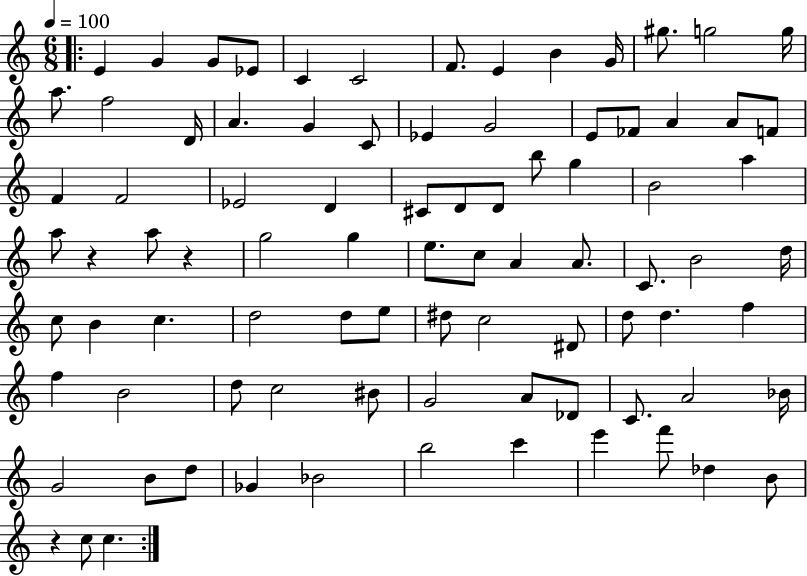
E4/q G4/q G4/e Eb4/e C4/q C4/h F4/e. E4/q B4/q G4/s G#5/e. G5/h G5/s A5/e. F5/h D4/s A4/q. G4/q C4/e Eb4/q G4/h E4/e Fb4/e A4/q A4/e F4/e F4/q F4/h Eb4/h D4/q C#4/e D4/e D4/e B5/e G5/q B4/h A5/q A5/e R/q A5/e R/q G5/h G5/q E5/e. C5/e A4/q A4/e. C4/e. B4/h D5/s C5/e B4/q C5/q. D5/h D5/e E5/e D#5/e C5/h D#4/e D5/e D5/q. F5/q F5/q B4/h D5/e C5/h B#4/e G4/h A4/e Db4/e C4/e. A4/h Bb4/s G4/h B4/e D5/e Gb4/q Bb4/h B5/h C6/q E6/q F6/e Db5/q B4/e R/q C5/e C5/q.